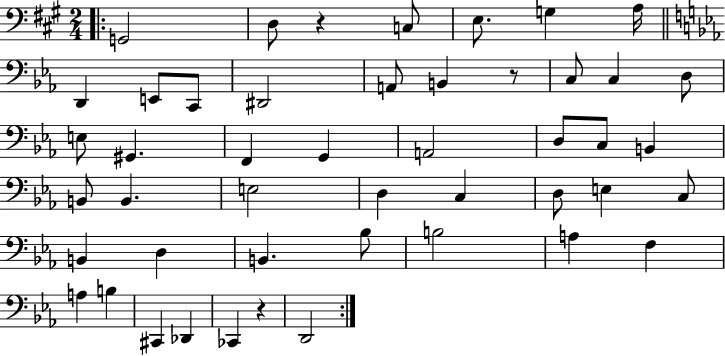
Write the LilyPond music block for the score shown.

{
  \clef bass
  \numericTimeSignature
  \time 2/4
  \key a \major
  \repeat volta 2 { \bar ".|:" g,2 | d8 r4 c8 | e8. g4 a16 | \bar "||" \break \key ees \major d,4 e,8 c,8 | dis,2 | a,8 b,4 r8 | c8 c4 d8 | \break e8 gis,4. | f,4 g,4 | a,2 | d8 c8 b,4 | \break b,8 b,4. | e2 | d4 c4 | d8 e4 c8 | \break b,4 d4 | b,4. bes8 | b2 | a4 f4 | \break a4 b4 | cis,4 des,4 | ces,4 r4 | d,2 | \break }
}